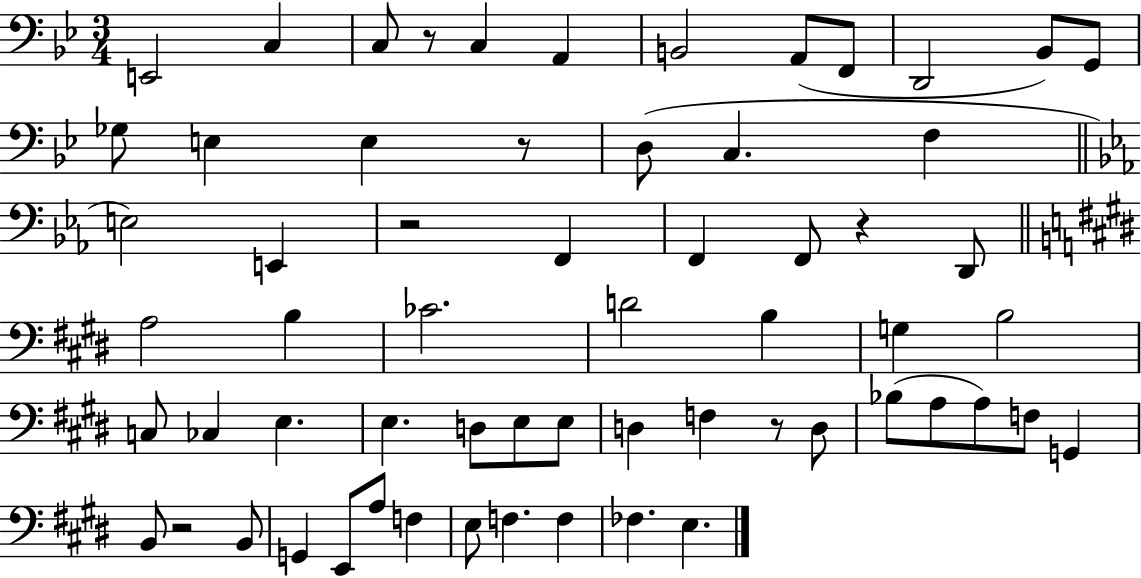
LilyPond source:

{
  \clef bass
  \numericTimeSignature
  \time 3/4
  \key bes \major
  e,2 c4 | c8 r8 c4 a,4 | b,2 a,8( f,8 | d,2 bes,8) g,8 | \break ges8 e4 e4 r8 | d8( c4. f4 | \bar "||" \break \key c \minor e2) e,4 | r2 f,4 | f,4 f,8 r4 d,8 | \bar "||" \break \key e \major a2 b4 | ces'2. | d'2 b4 | g4 b2 | \break c8 ces4 e4. | e4. d8 e8 e8 | d4 f4 r8 d8 | bes8( a8 a8) f8 g,4 | \break b,8 r2 b,8 | g,4 e,8 a8 f4 | e8 f4. f4 | fes4. e4. | \break \bar "|."
}